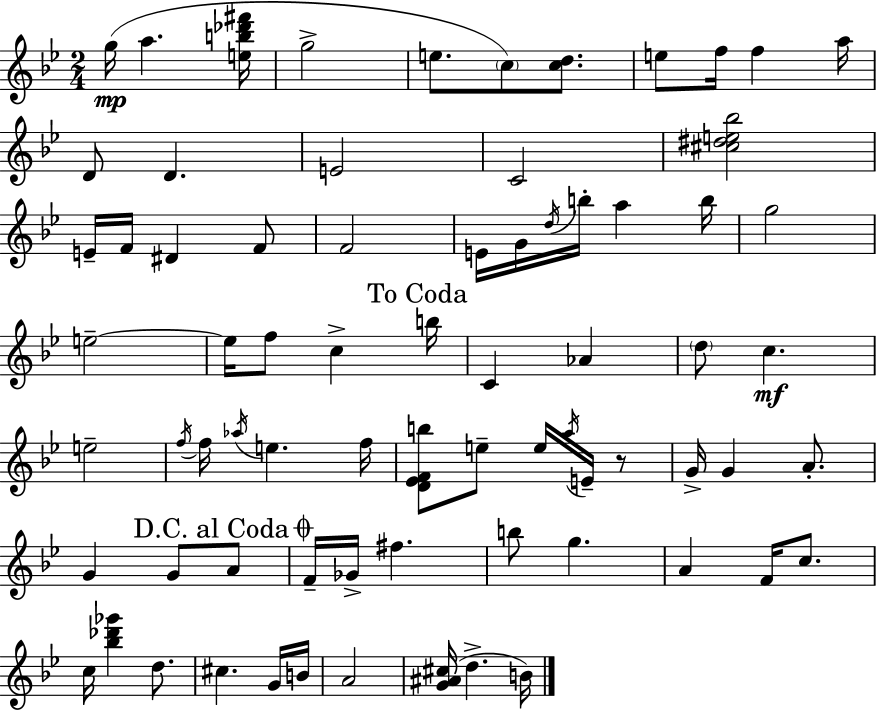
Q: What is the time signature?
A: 2/4